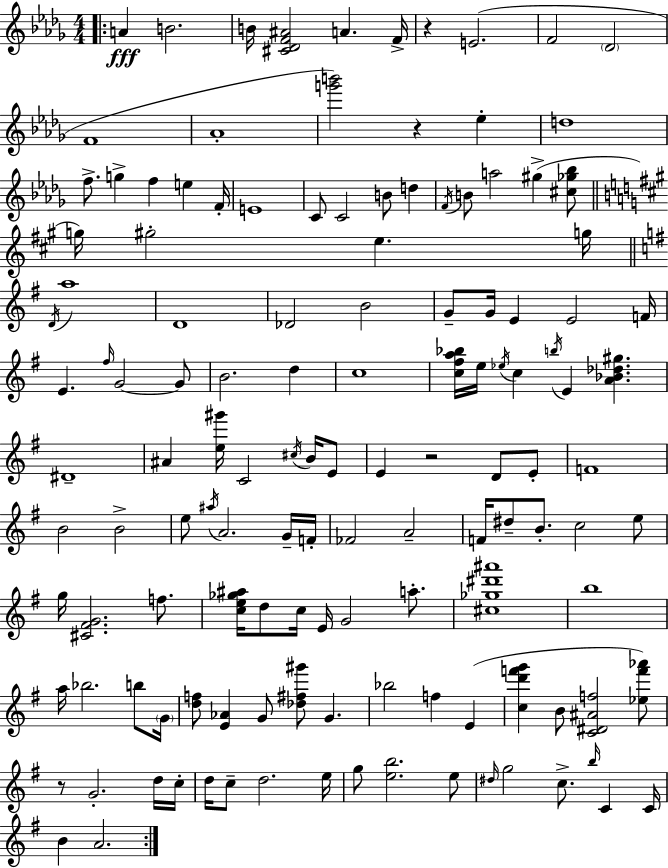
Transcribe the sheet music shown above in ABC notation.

X:1
T:
M:4/4
L:1/8
K:Bbm
|: !fff!=A2 =B6 | =B/2 [^CDF^A]4 =A3 !accent!F/2 | z2 (=E6 | F4 D4 |
F8 | .A8 | [=g'=b']4) z2 .e2 | =d8 |
!accent!f3/2 !accent!=g2 f2 =e2 .F/2 | =E8 | C C4 =B =d2 | {/F/2} =B =a4 (!accent!^g2 [^c_g_b] ||
K:A
=g/2) .^g4 e3 =g/2 ||
K:G
{/D/2} a8 | D8 | _D4 B4 | !tenuto!G G/2 E2 E4 =F/2 |
E3 {f/2} G4- G | B6 d2 | c8 | [cfa_b]/2 e/2 {/_e/2} c2 {/=b/2} =E2 [A_B_d^g]3 |
!tenuto!^D8 | ^A2 [e^g']/2 C4 {/^c/2} B/2 E | E2 z4 D .E | =F8 |
B4 !accent!B4 | e {/^a/2} =A6 !tenuto!G/2 .=F/2 | _F4 !tenuto!A4 | =F/2 !tenuto!^d .B3/2 c4 e |
g/2 [^CFG]6 =f3/2 | [ce_g^a]/2 d c/2 E/2 =G4 .=a3/2 | [^c_g^d'^a']8 | b8 |
a/2 _b6 =b G/2 | [d=f] [E_A]2 G [_d^f^g'] =G3 | _b4 =f2 (E2 | [cd'=f'g']2 B [C^D^A=f]4 [_e=f'_a']) |
z .G6 d/2 .c/2 | d/2 !tenuto!c d6 e/2 | g [eb]6 e | {^d/2} g4 !accent!c3/2 {b/2} C2 C/2 |
B2 A6 :|